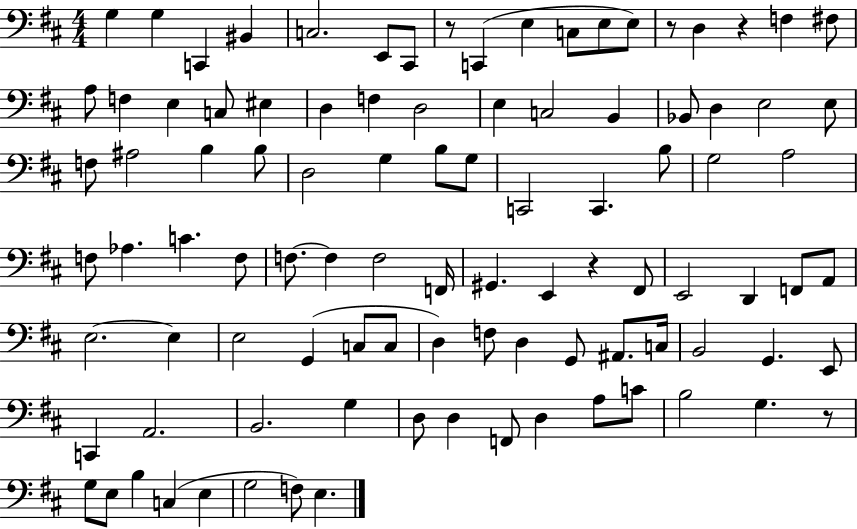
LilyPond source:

{
  \clef bass
  \numericTimeSignature
  \time 4/4
  \key d \major
  g4 g4 c,4 bis,4 | c2. e,8 cis,8 | r8 c,4( e4 c8 e8 e8) | r8 d4 r4 f4 fis8 | \break a8 f4 e4 c8 eis4 | d4 f4 d2 | e4 c2 b,4 | bes,8 d4 e2 e8 | \break f8 ais2 b4 b8 | d2 g4 b8 g8 | c,2 c,4. b8 | g2 a2 | \break f8 aes4. c'4. f8 | f8.~ f4 f2 f,16 | gis,4. e,4 r4 fis,8 | e,2 d,4 f,8 a,8 | \break e2.~ e4 | e2 g,4( c8 c8 | d4) f8 d4 g,8 ais,8. c16 | b,2 g,4. e,8 | \break c,4 a,2. | b,2. g4 | d8 d4 f,8 d4 a8 c'8 | b2 g4. r8 | \break g8 e8 b4 c4( e4 | g2 f8) e4. | \bar "|."
}